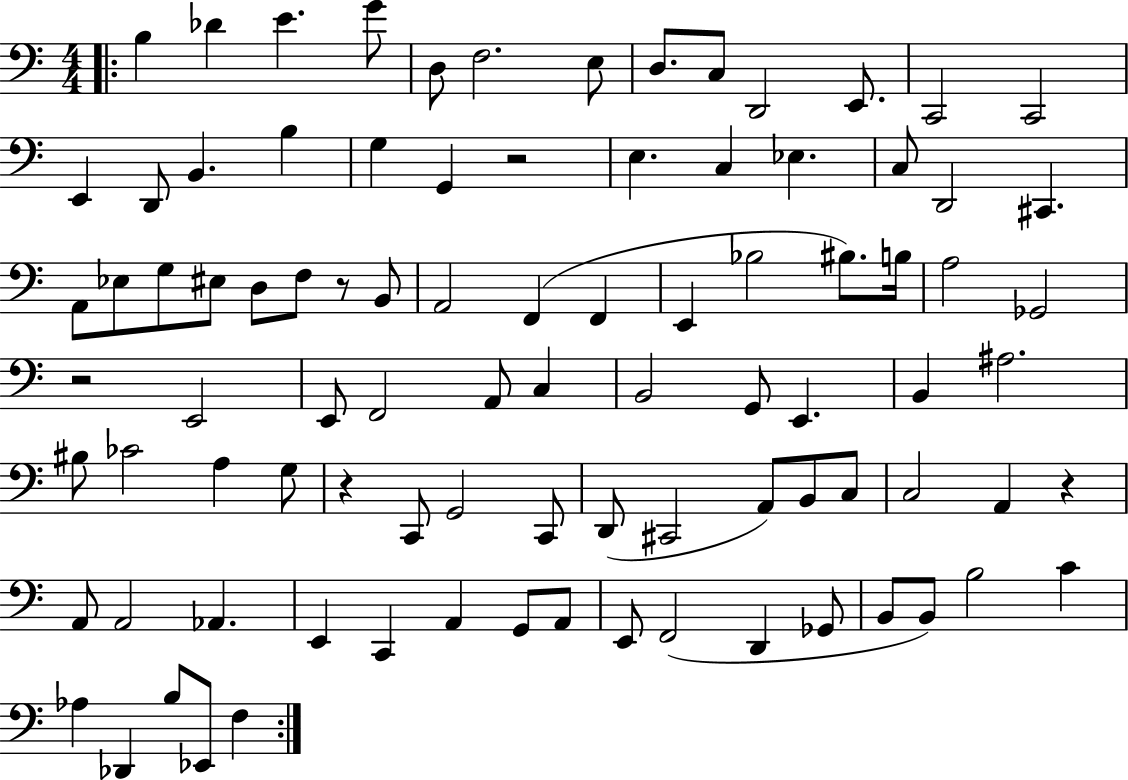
{
  \clef bass
  \numericTimeSignature
  \time 4/4
  \key c \major
  \repeat volta 2 { \bar ".|:" b4 des'4 e'4. g'8 | d8 f2. e8 | d8. c8 d,2 e,8. | c,2 c,2 | \break e,4 d,8 b,4. b4 | g4 g,4 r2 | e4. c4 ees4. | c8 d,2 cis,4. | \break a,8 ees8 g8 eis8 d8 f8 r8 b,8 | a,2 f,4( f,4 | e,4 bes2 bis8.) b16 | a2 ges,2 | \break r2 e,2 | e,8 f,2 a,8 c4 | b,2 g,8 e,4. | b,4 ais2. | \break bis8 ces'2 a4 g8 | r4 c,8 g,2 c,8 | d,8( cis,2 a,8) b,8 c8 | c2 a,4 r4 | \break a,8 a,2 aes,4. | e,4 c,4 a,4 g,8 a,8 | e,8 f,2( d,4 ges,8 | b,8 b,8) b2 c'4 | \break aes4 des,4 b8 ees,8 f4 | }
}